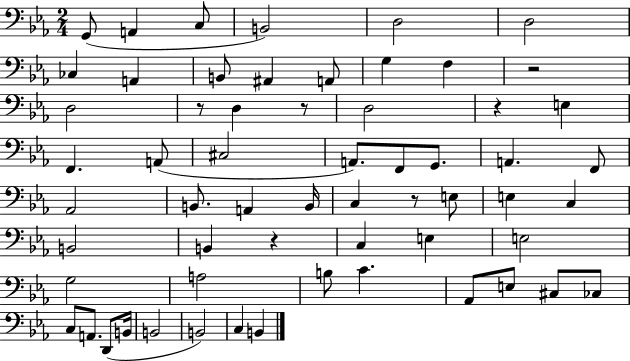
G2/e A2/q C3/e B2/h D3/h D3/h Cb3/q A2/q B2/e A#2/q A2/e G3/q F3/q R/h D3/h R/e D3/q R/e D3/h R/q E3/q F2/q. A2/e C#3/h A2/e. F2/e G2/e. A2/q. F2/e Ab2/h B2/e. A2/q B2/s C3/q R/e E3/e E3/q C3/q B2/h B2/q R/q C3/q E3/q E3/h G3/h A3/h B3/e C4/q. Ab2/e E3/e C#3/e Cb3/e C3/e A2/e. D2/e B2/s B2/h B2/h C3/q B2/q